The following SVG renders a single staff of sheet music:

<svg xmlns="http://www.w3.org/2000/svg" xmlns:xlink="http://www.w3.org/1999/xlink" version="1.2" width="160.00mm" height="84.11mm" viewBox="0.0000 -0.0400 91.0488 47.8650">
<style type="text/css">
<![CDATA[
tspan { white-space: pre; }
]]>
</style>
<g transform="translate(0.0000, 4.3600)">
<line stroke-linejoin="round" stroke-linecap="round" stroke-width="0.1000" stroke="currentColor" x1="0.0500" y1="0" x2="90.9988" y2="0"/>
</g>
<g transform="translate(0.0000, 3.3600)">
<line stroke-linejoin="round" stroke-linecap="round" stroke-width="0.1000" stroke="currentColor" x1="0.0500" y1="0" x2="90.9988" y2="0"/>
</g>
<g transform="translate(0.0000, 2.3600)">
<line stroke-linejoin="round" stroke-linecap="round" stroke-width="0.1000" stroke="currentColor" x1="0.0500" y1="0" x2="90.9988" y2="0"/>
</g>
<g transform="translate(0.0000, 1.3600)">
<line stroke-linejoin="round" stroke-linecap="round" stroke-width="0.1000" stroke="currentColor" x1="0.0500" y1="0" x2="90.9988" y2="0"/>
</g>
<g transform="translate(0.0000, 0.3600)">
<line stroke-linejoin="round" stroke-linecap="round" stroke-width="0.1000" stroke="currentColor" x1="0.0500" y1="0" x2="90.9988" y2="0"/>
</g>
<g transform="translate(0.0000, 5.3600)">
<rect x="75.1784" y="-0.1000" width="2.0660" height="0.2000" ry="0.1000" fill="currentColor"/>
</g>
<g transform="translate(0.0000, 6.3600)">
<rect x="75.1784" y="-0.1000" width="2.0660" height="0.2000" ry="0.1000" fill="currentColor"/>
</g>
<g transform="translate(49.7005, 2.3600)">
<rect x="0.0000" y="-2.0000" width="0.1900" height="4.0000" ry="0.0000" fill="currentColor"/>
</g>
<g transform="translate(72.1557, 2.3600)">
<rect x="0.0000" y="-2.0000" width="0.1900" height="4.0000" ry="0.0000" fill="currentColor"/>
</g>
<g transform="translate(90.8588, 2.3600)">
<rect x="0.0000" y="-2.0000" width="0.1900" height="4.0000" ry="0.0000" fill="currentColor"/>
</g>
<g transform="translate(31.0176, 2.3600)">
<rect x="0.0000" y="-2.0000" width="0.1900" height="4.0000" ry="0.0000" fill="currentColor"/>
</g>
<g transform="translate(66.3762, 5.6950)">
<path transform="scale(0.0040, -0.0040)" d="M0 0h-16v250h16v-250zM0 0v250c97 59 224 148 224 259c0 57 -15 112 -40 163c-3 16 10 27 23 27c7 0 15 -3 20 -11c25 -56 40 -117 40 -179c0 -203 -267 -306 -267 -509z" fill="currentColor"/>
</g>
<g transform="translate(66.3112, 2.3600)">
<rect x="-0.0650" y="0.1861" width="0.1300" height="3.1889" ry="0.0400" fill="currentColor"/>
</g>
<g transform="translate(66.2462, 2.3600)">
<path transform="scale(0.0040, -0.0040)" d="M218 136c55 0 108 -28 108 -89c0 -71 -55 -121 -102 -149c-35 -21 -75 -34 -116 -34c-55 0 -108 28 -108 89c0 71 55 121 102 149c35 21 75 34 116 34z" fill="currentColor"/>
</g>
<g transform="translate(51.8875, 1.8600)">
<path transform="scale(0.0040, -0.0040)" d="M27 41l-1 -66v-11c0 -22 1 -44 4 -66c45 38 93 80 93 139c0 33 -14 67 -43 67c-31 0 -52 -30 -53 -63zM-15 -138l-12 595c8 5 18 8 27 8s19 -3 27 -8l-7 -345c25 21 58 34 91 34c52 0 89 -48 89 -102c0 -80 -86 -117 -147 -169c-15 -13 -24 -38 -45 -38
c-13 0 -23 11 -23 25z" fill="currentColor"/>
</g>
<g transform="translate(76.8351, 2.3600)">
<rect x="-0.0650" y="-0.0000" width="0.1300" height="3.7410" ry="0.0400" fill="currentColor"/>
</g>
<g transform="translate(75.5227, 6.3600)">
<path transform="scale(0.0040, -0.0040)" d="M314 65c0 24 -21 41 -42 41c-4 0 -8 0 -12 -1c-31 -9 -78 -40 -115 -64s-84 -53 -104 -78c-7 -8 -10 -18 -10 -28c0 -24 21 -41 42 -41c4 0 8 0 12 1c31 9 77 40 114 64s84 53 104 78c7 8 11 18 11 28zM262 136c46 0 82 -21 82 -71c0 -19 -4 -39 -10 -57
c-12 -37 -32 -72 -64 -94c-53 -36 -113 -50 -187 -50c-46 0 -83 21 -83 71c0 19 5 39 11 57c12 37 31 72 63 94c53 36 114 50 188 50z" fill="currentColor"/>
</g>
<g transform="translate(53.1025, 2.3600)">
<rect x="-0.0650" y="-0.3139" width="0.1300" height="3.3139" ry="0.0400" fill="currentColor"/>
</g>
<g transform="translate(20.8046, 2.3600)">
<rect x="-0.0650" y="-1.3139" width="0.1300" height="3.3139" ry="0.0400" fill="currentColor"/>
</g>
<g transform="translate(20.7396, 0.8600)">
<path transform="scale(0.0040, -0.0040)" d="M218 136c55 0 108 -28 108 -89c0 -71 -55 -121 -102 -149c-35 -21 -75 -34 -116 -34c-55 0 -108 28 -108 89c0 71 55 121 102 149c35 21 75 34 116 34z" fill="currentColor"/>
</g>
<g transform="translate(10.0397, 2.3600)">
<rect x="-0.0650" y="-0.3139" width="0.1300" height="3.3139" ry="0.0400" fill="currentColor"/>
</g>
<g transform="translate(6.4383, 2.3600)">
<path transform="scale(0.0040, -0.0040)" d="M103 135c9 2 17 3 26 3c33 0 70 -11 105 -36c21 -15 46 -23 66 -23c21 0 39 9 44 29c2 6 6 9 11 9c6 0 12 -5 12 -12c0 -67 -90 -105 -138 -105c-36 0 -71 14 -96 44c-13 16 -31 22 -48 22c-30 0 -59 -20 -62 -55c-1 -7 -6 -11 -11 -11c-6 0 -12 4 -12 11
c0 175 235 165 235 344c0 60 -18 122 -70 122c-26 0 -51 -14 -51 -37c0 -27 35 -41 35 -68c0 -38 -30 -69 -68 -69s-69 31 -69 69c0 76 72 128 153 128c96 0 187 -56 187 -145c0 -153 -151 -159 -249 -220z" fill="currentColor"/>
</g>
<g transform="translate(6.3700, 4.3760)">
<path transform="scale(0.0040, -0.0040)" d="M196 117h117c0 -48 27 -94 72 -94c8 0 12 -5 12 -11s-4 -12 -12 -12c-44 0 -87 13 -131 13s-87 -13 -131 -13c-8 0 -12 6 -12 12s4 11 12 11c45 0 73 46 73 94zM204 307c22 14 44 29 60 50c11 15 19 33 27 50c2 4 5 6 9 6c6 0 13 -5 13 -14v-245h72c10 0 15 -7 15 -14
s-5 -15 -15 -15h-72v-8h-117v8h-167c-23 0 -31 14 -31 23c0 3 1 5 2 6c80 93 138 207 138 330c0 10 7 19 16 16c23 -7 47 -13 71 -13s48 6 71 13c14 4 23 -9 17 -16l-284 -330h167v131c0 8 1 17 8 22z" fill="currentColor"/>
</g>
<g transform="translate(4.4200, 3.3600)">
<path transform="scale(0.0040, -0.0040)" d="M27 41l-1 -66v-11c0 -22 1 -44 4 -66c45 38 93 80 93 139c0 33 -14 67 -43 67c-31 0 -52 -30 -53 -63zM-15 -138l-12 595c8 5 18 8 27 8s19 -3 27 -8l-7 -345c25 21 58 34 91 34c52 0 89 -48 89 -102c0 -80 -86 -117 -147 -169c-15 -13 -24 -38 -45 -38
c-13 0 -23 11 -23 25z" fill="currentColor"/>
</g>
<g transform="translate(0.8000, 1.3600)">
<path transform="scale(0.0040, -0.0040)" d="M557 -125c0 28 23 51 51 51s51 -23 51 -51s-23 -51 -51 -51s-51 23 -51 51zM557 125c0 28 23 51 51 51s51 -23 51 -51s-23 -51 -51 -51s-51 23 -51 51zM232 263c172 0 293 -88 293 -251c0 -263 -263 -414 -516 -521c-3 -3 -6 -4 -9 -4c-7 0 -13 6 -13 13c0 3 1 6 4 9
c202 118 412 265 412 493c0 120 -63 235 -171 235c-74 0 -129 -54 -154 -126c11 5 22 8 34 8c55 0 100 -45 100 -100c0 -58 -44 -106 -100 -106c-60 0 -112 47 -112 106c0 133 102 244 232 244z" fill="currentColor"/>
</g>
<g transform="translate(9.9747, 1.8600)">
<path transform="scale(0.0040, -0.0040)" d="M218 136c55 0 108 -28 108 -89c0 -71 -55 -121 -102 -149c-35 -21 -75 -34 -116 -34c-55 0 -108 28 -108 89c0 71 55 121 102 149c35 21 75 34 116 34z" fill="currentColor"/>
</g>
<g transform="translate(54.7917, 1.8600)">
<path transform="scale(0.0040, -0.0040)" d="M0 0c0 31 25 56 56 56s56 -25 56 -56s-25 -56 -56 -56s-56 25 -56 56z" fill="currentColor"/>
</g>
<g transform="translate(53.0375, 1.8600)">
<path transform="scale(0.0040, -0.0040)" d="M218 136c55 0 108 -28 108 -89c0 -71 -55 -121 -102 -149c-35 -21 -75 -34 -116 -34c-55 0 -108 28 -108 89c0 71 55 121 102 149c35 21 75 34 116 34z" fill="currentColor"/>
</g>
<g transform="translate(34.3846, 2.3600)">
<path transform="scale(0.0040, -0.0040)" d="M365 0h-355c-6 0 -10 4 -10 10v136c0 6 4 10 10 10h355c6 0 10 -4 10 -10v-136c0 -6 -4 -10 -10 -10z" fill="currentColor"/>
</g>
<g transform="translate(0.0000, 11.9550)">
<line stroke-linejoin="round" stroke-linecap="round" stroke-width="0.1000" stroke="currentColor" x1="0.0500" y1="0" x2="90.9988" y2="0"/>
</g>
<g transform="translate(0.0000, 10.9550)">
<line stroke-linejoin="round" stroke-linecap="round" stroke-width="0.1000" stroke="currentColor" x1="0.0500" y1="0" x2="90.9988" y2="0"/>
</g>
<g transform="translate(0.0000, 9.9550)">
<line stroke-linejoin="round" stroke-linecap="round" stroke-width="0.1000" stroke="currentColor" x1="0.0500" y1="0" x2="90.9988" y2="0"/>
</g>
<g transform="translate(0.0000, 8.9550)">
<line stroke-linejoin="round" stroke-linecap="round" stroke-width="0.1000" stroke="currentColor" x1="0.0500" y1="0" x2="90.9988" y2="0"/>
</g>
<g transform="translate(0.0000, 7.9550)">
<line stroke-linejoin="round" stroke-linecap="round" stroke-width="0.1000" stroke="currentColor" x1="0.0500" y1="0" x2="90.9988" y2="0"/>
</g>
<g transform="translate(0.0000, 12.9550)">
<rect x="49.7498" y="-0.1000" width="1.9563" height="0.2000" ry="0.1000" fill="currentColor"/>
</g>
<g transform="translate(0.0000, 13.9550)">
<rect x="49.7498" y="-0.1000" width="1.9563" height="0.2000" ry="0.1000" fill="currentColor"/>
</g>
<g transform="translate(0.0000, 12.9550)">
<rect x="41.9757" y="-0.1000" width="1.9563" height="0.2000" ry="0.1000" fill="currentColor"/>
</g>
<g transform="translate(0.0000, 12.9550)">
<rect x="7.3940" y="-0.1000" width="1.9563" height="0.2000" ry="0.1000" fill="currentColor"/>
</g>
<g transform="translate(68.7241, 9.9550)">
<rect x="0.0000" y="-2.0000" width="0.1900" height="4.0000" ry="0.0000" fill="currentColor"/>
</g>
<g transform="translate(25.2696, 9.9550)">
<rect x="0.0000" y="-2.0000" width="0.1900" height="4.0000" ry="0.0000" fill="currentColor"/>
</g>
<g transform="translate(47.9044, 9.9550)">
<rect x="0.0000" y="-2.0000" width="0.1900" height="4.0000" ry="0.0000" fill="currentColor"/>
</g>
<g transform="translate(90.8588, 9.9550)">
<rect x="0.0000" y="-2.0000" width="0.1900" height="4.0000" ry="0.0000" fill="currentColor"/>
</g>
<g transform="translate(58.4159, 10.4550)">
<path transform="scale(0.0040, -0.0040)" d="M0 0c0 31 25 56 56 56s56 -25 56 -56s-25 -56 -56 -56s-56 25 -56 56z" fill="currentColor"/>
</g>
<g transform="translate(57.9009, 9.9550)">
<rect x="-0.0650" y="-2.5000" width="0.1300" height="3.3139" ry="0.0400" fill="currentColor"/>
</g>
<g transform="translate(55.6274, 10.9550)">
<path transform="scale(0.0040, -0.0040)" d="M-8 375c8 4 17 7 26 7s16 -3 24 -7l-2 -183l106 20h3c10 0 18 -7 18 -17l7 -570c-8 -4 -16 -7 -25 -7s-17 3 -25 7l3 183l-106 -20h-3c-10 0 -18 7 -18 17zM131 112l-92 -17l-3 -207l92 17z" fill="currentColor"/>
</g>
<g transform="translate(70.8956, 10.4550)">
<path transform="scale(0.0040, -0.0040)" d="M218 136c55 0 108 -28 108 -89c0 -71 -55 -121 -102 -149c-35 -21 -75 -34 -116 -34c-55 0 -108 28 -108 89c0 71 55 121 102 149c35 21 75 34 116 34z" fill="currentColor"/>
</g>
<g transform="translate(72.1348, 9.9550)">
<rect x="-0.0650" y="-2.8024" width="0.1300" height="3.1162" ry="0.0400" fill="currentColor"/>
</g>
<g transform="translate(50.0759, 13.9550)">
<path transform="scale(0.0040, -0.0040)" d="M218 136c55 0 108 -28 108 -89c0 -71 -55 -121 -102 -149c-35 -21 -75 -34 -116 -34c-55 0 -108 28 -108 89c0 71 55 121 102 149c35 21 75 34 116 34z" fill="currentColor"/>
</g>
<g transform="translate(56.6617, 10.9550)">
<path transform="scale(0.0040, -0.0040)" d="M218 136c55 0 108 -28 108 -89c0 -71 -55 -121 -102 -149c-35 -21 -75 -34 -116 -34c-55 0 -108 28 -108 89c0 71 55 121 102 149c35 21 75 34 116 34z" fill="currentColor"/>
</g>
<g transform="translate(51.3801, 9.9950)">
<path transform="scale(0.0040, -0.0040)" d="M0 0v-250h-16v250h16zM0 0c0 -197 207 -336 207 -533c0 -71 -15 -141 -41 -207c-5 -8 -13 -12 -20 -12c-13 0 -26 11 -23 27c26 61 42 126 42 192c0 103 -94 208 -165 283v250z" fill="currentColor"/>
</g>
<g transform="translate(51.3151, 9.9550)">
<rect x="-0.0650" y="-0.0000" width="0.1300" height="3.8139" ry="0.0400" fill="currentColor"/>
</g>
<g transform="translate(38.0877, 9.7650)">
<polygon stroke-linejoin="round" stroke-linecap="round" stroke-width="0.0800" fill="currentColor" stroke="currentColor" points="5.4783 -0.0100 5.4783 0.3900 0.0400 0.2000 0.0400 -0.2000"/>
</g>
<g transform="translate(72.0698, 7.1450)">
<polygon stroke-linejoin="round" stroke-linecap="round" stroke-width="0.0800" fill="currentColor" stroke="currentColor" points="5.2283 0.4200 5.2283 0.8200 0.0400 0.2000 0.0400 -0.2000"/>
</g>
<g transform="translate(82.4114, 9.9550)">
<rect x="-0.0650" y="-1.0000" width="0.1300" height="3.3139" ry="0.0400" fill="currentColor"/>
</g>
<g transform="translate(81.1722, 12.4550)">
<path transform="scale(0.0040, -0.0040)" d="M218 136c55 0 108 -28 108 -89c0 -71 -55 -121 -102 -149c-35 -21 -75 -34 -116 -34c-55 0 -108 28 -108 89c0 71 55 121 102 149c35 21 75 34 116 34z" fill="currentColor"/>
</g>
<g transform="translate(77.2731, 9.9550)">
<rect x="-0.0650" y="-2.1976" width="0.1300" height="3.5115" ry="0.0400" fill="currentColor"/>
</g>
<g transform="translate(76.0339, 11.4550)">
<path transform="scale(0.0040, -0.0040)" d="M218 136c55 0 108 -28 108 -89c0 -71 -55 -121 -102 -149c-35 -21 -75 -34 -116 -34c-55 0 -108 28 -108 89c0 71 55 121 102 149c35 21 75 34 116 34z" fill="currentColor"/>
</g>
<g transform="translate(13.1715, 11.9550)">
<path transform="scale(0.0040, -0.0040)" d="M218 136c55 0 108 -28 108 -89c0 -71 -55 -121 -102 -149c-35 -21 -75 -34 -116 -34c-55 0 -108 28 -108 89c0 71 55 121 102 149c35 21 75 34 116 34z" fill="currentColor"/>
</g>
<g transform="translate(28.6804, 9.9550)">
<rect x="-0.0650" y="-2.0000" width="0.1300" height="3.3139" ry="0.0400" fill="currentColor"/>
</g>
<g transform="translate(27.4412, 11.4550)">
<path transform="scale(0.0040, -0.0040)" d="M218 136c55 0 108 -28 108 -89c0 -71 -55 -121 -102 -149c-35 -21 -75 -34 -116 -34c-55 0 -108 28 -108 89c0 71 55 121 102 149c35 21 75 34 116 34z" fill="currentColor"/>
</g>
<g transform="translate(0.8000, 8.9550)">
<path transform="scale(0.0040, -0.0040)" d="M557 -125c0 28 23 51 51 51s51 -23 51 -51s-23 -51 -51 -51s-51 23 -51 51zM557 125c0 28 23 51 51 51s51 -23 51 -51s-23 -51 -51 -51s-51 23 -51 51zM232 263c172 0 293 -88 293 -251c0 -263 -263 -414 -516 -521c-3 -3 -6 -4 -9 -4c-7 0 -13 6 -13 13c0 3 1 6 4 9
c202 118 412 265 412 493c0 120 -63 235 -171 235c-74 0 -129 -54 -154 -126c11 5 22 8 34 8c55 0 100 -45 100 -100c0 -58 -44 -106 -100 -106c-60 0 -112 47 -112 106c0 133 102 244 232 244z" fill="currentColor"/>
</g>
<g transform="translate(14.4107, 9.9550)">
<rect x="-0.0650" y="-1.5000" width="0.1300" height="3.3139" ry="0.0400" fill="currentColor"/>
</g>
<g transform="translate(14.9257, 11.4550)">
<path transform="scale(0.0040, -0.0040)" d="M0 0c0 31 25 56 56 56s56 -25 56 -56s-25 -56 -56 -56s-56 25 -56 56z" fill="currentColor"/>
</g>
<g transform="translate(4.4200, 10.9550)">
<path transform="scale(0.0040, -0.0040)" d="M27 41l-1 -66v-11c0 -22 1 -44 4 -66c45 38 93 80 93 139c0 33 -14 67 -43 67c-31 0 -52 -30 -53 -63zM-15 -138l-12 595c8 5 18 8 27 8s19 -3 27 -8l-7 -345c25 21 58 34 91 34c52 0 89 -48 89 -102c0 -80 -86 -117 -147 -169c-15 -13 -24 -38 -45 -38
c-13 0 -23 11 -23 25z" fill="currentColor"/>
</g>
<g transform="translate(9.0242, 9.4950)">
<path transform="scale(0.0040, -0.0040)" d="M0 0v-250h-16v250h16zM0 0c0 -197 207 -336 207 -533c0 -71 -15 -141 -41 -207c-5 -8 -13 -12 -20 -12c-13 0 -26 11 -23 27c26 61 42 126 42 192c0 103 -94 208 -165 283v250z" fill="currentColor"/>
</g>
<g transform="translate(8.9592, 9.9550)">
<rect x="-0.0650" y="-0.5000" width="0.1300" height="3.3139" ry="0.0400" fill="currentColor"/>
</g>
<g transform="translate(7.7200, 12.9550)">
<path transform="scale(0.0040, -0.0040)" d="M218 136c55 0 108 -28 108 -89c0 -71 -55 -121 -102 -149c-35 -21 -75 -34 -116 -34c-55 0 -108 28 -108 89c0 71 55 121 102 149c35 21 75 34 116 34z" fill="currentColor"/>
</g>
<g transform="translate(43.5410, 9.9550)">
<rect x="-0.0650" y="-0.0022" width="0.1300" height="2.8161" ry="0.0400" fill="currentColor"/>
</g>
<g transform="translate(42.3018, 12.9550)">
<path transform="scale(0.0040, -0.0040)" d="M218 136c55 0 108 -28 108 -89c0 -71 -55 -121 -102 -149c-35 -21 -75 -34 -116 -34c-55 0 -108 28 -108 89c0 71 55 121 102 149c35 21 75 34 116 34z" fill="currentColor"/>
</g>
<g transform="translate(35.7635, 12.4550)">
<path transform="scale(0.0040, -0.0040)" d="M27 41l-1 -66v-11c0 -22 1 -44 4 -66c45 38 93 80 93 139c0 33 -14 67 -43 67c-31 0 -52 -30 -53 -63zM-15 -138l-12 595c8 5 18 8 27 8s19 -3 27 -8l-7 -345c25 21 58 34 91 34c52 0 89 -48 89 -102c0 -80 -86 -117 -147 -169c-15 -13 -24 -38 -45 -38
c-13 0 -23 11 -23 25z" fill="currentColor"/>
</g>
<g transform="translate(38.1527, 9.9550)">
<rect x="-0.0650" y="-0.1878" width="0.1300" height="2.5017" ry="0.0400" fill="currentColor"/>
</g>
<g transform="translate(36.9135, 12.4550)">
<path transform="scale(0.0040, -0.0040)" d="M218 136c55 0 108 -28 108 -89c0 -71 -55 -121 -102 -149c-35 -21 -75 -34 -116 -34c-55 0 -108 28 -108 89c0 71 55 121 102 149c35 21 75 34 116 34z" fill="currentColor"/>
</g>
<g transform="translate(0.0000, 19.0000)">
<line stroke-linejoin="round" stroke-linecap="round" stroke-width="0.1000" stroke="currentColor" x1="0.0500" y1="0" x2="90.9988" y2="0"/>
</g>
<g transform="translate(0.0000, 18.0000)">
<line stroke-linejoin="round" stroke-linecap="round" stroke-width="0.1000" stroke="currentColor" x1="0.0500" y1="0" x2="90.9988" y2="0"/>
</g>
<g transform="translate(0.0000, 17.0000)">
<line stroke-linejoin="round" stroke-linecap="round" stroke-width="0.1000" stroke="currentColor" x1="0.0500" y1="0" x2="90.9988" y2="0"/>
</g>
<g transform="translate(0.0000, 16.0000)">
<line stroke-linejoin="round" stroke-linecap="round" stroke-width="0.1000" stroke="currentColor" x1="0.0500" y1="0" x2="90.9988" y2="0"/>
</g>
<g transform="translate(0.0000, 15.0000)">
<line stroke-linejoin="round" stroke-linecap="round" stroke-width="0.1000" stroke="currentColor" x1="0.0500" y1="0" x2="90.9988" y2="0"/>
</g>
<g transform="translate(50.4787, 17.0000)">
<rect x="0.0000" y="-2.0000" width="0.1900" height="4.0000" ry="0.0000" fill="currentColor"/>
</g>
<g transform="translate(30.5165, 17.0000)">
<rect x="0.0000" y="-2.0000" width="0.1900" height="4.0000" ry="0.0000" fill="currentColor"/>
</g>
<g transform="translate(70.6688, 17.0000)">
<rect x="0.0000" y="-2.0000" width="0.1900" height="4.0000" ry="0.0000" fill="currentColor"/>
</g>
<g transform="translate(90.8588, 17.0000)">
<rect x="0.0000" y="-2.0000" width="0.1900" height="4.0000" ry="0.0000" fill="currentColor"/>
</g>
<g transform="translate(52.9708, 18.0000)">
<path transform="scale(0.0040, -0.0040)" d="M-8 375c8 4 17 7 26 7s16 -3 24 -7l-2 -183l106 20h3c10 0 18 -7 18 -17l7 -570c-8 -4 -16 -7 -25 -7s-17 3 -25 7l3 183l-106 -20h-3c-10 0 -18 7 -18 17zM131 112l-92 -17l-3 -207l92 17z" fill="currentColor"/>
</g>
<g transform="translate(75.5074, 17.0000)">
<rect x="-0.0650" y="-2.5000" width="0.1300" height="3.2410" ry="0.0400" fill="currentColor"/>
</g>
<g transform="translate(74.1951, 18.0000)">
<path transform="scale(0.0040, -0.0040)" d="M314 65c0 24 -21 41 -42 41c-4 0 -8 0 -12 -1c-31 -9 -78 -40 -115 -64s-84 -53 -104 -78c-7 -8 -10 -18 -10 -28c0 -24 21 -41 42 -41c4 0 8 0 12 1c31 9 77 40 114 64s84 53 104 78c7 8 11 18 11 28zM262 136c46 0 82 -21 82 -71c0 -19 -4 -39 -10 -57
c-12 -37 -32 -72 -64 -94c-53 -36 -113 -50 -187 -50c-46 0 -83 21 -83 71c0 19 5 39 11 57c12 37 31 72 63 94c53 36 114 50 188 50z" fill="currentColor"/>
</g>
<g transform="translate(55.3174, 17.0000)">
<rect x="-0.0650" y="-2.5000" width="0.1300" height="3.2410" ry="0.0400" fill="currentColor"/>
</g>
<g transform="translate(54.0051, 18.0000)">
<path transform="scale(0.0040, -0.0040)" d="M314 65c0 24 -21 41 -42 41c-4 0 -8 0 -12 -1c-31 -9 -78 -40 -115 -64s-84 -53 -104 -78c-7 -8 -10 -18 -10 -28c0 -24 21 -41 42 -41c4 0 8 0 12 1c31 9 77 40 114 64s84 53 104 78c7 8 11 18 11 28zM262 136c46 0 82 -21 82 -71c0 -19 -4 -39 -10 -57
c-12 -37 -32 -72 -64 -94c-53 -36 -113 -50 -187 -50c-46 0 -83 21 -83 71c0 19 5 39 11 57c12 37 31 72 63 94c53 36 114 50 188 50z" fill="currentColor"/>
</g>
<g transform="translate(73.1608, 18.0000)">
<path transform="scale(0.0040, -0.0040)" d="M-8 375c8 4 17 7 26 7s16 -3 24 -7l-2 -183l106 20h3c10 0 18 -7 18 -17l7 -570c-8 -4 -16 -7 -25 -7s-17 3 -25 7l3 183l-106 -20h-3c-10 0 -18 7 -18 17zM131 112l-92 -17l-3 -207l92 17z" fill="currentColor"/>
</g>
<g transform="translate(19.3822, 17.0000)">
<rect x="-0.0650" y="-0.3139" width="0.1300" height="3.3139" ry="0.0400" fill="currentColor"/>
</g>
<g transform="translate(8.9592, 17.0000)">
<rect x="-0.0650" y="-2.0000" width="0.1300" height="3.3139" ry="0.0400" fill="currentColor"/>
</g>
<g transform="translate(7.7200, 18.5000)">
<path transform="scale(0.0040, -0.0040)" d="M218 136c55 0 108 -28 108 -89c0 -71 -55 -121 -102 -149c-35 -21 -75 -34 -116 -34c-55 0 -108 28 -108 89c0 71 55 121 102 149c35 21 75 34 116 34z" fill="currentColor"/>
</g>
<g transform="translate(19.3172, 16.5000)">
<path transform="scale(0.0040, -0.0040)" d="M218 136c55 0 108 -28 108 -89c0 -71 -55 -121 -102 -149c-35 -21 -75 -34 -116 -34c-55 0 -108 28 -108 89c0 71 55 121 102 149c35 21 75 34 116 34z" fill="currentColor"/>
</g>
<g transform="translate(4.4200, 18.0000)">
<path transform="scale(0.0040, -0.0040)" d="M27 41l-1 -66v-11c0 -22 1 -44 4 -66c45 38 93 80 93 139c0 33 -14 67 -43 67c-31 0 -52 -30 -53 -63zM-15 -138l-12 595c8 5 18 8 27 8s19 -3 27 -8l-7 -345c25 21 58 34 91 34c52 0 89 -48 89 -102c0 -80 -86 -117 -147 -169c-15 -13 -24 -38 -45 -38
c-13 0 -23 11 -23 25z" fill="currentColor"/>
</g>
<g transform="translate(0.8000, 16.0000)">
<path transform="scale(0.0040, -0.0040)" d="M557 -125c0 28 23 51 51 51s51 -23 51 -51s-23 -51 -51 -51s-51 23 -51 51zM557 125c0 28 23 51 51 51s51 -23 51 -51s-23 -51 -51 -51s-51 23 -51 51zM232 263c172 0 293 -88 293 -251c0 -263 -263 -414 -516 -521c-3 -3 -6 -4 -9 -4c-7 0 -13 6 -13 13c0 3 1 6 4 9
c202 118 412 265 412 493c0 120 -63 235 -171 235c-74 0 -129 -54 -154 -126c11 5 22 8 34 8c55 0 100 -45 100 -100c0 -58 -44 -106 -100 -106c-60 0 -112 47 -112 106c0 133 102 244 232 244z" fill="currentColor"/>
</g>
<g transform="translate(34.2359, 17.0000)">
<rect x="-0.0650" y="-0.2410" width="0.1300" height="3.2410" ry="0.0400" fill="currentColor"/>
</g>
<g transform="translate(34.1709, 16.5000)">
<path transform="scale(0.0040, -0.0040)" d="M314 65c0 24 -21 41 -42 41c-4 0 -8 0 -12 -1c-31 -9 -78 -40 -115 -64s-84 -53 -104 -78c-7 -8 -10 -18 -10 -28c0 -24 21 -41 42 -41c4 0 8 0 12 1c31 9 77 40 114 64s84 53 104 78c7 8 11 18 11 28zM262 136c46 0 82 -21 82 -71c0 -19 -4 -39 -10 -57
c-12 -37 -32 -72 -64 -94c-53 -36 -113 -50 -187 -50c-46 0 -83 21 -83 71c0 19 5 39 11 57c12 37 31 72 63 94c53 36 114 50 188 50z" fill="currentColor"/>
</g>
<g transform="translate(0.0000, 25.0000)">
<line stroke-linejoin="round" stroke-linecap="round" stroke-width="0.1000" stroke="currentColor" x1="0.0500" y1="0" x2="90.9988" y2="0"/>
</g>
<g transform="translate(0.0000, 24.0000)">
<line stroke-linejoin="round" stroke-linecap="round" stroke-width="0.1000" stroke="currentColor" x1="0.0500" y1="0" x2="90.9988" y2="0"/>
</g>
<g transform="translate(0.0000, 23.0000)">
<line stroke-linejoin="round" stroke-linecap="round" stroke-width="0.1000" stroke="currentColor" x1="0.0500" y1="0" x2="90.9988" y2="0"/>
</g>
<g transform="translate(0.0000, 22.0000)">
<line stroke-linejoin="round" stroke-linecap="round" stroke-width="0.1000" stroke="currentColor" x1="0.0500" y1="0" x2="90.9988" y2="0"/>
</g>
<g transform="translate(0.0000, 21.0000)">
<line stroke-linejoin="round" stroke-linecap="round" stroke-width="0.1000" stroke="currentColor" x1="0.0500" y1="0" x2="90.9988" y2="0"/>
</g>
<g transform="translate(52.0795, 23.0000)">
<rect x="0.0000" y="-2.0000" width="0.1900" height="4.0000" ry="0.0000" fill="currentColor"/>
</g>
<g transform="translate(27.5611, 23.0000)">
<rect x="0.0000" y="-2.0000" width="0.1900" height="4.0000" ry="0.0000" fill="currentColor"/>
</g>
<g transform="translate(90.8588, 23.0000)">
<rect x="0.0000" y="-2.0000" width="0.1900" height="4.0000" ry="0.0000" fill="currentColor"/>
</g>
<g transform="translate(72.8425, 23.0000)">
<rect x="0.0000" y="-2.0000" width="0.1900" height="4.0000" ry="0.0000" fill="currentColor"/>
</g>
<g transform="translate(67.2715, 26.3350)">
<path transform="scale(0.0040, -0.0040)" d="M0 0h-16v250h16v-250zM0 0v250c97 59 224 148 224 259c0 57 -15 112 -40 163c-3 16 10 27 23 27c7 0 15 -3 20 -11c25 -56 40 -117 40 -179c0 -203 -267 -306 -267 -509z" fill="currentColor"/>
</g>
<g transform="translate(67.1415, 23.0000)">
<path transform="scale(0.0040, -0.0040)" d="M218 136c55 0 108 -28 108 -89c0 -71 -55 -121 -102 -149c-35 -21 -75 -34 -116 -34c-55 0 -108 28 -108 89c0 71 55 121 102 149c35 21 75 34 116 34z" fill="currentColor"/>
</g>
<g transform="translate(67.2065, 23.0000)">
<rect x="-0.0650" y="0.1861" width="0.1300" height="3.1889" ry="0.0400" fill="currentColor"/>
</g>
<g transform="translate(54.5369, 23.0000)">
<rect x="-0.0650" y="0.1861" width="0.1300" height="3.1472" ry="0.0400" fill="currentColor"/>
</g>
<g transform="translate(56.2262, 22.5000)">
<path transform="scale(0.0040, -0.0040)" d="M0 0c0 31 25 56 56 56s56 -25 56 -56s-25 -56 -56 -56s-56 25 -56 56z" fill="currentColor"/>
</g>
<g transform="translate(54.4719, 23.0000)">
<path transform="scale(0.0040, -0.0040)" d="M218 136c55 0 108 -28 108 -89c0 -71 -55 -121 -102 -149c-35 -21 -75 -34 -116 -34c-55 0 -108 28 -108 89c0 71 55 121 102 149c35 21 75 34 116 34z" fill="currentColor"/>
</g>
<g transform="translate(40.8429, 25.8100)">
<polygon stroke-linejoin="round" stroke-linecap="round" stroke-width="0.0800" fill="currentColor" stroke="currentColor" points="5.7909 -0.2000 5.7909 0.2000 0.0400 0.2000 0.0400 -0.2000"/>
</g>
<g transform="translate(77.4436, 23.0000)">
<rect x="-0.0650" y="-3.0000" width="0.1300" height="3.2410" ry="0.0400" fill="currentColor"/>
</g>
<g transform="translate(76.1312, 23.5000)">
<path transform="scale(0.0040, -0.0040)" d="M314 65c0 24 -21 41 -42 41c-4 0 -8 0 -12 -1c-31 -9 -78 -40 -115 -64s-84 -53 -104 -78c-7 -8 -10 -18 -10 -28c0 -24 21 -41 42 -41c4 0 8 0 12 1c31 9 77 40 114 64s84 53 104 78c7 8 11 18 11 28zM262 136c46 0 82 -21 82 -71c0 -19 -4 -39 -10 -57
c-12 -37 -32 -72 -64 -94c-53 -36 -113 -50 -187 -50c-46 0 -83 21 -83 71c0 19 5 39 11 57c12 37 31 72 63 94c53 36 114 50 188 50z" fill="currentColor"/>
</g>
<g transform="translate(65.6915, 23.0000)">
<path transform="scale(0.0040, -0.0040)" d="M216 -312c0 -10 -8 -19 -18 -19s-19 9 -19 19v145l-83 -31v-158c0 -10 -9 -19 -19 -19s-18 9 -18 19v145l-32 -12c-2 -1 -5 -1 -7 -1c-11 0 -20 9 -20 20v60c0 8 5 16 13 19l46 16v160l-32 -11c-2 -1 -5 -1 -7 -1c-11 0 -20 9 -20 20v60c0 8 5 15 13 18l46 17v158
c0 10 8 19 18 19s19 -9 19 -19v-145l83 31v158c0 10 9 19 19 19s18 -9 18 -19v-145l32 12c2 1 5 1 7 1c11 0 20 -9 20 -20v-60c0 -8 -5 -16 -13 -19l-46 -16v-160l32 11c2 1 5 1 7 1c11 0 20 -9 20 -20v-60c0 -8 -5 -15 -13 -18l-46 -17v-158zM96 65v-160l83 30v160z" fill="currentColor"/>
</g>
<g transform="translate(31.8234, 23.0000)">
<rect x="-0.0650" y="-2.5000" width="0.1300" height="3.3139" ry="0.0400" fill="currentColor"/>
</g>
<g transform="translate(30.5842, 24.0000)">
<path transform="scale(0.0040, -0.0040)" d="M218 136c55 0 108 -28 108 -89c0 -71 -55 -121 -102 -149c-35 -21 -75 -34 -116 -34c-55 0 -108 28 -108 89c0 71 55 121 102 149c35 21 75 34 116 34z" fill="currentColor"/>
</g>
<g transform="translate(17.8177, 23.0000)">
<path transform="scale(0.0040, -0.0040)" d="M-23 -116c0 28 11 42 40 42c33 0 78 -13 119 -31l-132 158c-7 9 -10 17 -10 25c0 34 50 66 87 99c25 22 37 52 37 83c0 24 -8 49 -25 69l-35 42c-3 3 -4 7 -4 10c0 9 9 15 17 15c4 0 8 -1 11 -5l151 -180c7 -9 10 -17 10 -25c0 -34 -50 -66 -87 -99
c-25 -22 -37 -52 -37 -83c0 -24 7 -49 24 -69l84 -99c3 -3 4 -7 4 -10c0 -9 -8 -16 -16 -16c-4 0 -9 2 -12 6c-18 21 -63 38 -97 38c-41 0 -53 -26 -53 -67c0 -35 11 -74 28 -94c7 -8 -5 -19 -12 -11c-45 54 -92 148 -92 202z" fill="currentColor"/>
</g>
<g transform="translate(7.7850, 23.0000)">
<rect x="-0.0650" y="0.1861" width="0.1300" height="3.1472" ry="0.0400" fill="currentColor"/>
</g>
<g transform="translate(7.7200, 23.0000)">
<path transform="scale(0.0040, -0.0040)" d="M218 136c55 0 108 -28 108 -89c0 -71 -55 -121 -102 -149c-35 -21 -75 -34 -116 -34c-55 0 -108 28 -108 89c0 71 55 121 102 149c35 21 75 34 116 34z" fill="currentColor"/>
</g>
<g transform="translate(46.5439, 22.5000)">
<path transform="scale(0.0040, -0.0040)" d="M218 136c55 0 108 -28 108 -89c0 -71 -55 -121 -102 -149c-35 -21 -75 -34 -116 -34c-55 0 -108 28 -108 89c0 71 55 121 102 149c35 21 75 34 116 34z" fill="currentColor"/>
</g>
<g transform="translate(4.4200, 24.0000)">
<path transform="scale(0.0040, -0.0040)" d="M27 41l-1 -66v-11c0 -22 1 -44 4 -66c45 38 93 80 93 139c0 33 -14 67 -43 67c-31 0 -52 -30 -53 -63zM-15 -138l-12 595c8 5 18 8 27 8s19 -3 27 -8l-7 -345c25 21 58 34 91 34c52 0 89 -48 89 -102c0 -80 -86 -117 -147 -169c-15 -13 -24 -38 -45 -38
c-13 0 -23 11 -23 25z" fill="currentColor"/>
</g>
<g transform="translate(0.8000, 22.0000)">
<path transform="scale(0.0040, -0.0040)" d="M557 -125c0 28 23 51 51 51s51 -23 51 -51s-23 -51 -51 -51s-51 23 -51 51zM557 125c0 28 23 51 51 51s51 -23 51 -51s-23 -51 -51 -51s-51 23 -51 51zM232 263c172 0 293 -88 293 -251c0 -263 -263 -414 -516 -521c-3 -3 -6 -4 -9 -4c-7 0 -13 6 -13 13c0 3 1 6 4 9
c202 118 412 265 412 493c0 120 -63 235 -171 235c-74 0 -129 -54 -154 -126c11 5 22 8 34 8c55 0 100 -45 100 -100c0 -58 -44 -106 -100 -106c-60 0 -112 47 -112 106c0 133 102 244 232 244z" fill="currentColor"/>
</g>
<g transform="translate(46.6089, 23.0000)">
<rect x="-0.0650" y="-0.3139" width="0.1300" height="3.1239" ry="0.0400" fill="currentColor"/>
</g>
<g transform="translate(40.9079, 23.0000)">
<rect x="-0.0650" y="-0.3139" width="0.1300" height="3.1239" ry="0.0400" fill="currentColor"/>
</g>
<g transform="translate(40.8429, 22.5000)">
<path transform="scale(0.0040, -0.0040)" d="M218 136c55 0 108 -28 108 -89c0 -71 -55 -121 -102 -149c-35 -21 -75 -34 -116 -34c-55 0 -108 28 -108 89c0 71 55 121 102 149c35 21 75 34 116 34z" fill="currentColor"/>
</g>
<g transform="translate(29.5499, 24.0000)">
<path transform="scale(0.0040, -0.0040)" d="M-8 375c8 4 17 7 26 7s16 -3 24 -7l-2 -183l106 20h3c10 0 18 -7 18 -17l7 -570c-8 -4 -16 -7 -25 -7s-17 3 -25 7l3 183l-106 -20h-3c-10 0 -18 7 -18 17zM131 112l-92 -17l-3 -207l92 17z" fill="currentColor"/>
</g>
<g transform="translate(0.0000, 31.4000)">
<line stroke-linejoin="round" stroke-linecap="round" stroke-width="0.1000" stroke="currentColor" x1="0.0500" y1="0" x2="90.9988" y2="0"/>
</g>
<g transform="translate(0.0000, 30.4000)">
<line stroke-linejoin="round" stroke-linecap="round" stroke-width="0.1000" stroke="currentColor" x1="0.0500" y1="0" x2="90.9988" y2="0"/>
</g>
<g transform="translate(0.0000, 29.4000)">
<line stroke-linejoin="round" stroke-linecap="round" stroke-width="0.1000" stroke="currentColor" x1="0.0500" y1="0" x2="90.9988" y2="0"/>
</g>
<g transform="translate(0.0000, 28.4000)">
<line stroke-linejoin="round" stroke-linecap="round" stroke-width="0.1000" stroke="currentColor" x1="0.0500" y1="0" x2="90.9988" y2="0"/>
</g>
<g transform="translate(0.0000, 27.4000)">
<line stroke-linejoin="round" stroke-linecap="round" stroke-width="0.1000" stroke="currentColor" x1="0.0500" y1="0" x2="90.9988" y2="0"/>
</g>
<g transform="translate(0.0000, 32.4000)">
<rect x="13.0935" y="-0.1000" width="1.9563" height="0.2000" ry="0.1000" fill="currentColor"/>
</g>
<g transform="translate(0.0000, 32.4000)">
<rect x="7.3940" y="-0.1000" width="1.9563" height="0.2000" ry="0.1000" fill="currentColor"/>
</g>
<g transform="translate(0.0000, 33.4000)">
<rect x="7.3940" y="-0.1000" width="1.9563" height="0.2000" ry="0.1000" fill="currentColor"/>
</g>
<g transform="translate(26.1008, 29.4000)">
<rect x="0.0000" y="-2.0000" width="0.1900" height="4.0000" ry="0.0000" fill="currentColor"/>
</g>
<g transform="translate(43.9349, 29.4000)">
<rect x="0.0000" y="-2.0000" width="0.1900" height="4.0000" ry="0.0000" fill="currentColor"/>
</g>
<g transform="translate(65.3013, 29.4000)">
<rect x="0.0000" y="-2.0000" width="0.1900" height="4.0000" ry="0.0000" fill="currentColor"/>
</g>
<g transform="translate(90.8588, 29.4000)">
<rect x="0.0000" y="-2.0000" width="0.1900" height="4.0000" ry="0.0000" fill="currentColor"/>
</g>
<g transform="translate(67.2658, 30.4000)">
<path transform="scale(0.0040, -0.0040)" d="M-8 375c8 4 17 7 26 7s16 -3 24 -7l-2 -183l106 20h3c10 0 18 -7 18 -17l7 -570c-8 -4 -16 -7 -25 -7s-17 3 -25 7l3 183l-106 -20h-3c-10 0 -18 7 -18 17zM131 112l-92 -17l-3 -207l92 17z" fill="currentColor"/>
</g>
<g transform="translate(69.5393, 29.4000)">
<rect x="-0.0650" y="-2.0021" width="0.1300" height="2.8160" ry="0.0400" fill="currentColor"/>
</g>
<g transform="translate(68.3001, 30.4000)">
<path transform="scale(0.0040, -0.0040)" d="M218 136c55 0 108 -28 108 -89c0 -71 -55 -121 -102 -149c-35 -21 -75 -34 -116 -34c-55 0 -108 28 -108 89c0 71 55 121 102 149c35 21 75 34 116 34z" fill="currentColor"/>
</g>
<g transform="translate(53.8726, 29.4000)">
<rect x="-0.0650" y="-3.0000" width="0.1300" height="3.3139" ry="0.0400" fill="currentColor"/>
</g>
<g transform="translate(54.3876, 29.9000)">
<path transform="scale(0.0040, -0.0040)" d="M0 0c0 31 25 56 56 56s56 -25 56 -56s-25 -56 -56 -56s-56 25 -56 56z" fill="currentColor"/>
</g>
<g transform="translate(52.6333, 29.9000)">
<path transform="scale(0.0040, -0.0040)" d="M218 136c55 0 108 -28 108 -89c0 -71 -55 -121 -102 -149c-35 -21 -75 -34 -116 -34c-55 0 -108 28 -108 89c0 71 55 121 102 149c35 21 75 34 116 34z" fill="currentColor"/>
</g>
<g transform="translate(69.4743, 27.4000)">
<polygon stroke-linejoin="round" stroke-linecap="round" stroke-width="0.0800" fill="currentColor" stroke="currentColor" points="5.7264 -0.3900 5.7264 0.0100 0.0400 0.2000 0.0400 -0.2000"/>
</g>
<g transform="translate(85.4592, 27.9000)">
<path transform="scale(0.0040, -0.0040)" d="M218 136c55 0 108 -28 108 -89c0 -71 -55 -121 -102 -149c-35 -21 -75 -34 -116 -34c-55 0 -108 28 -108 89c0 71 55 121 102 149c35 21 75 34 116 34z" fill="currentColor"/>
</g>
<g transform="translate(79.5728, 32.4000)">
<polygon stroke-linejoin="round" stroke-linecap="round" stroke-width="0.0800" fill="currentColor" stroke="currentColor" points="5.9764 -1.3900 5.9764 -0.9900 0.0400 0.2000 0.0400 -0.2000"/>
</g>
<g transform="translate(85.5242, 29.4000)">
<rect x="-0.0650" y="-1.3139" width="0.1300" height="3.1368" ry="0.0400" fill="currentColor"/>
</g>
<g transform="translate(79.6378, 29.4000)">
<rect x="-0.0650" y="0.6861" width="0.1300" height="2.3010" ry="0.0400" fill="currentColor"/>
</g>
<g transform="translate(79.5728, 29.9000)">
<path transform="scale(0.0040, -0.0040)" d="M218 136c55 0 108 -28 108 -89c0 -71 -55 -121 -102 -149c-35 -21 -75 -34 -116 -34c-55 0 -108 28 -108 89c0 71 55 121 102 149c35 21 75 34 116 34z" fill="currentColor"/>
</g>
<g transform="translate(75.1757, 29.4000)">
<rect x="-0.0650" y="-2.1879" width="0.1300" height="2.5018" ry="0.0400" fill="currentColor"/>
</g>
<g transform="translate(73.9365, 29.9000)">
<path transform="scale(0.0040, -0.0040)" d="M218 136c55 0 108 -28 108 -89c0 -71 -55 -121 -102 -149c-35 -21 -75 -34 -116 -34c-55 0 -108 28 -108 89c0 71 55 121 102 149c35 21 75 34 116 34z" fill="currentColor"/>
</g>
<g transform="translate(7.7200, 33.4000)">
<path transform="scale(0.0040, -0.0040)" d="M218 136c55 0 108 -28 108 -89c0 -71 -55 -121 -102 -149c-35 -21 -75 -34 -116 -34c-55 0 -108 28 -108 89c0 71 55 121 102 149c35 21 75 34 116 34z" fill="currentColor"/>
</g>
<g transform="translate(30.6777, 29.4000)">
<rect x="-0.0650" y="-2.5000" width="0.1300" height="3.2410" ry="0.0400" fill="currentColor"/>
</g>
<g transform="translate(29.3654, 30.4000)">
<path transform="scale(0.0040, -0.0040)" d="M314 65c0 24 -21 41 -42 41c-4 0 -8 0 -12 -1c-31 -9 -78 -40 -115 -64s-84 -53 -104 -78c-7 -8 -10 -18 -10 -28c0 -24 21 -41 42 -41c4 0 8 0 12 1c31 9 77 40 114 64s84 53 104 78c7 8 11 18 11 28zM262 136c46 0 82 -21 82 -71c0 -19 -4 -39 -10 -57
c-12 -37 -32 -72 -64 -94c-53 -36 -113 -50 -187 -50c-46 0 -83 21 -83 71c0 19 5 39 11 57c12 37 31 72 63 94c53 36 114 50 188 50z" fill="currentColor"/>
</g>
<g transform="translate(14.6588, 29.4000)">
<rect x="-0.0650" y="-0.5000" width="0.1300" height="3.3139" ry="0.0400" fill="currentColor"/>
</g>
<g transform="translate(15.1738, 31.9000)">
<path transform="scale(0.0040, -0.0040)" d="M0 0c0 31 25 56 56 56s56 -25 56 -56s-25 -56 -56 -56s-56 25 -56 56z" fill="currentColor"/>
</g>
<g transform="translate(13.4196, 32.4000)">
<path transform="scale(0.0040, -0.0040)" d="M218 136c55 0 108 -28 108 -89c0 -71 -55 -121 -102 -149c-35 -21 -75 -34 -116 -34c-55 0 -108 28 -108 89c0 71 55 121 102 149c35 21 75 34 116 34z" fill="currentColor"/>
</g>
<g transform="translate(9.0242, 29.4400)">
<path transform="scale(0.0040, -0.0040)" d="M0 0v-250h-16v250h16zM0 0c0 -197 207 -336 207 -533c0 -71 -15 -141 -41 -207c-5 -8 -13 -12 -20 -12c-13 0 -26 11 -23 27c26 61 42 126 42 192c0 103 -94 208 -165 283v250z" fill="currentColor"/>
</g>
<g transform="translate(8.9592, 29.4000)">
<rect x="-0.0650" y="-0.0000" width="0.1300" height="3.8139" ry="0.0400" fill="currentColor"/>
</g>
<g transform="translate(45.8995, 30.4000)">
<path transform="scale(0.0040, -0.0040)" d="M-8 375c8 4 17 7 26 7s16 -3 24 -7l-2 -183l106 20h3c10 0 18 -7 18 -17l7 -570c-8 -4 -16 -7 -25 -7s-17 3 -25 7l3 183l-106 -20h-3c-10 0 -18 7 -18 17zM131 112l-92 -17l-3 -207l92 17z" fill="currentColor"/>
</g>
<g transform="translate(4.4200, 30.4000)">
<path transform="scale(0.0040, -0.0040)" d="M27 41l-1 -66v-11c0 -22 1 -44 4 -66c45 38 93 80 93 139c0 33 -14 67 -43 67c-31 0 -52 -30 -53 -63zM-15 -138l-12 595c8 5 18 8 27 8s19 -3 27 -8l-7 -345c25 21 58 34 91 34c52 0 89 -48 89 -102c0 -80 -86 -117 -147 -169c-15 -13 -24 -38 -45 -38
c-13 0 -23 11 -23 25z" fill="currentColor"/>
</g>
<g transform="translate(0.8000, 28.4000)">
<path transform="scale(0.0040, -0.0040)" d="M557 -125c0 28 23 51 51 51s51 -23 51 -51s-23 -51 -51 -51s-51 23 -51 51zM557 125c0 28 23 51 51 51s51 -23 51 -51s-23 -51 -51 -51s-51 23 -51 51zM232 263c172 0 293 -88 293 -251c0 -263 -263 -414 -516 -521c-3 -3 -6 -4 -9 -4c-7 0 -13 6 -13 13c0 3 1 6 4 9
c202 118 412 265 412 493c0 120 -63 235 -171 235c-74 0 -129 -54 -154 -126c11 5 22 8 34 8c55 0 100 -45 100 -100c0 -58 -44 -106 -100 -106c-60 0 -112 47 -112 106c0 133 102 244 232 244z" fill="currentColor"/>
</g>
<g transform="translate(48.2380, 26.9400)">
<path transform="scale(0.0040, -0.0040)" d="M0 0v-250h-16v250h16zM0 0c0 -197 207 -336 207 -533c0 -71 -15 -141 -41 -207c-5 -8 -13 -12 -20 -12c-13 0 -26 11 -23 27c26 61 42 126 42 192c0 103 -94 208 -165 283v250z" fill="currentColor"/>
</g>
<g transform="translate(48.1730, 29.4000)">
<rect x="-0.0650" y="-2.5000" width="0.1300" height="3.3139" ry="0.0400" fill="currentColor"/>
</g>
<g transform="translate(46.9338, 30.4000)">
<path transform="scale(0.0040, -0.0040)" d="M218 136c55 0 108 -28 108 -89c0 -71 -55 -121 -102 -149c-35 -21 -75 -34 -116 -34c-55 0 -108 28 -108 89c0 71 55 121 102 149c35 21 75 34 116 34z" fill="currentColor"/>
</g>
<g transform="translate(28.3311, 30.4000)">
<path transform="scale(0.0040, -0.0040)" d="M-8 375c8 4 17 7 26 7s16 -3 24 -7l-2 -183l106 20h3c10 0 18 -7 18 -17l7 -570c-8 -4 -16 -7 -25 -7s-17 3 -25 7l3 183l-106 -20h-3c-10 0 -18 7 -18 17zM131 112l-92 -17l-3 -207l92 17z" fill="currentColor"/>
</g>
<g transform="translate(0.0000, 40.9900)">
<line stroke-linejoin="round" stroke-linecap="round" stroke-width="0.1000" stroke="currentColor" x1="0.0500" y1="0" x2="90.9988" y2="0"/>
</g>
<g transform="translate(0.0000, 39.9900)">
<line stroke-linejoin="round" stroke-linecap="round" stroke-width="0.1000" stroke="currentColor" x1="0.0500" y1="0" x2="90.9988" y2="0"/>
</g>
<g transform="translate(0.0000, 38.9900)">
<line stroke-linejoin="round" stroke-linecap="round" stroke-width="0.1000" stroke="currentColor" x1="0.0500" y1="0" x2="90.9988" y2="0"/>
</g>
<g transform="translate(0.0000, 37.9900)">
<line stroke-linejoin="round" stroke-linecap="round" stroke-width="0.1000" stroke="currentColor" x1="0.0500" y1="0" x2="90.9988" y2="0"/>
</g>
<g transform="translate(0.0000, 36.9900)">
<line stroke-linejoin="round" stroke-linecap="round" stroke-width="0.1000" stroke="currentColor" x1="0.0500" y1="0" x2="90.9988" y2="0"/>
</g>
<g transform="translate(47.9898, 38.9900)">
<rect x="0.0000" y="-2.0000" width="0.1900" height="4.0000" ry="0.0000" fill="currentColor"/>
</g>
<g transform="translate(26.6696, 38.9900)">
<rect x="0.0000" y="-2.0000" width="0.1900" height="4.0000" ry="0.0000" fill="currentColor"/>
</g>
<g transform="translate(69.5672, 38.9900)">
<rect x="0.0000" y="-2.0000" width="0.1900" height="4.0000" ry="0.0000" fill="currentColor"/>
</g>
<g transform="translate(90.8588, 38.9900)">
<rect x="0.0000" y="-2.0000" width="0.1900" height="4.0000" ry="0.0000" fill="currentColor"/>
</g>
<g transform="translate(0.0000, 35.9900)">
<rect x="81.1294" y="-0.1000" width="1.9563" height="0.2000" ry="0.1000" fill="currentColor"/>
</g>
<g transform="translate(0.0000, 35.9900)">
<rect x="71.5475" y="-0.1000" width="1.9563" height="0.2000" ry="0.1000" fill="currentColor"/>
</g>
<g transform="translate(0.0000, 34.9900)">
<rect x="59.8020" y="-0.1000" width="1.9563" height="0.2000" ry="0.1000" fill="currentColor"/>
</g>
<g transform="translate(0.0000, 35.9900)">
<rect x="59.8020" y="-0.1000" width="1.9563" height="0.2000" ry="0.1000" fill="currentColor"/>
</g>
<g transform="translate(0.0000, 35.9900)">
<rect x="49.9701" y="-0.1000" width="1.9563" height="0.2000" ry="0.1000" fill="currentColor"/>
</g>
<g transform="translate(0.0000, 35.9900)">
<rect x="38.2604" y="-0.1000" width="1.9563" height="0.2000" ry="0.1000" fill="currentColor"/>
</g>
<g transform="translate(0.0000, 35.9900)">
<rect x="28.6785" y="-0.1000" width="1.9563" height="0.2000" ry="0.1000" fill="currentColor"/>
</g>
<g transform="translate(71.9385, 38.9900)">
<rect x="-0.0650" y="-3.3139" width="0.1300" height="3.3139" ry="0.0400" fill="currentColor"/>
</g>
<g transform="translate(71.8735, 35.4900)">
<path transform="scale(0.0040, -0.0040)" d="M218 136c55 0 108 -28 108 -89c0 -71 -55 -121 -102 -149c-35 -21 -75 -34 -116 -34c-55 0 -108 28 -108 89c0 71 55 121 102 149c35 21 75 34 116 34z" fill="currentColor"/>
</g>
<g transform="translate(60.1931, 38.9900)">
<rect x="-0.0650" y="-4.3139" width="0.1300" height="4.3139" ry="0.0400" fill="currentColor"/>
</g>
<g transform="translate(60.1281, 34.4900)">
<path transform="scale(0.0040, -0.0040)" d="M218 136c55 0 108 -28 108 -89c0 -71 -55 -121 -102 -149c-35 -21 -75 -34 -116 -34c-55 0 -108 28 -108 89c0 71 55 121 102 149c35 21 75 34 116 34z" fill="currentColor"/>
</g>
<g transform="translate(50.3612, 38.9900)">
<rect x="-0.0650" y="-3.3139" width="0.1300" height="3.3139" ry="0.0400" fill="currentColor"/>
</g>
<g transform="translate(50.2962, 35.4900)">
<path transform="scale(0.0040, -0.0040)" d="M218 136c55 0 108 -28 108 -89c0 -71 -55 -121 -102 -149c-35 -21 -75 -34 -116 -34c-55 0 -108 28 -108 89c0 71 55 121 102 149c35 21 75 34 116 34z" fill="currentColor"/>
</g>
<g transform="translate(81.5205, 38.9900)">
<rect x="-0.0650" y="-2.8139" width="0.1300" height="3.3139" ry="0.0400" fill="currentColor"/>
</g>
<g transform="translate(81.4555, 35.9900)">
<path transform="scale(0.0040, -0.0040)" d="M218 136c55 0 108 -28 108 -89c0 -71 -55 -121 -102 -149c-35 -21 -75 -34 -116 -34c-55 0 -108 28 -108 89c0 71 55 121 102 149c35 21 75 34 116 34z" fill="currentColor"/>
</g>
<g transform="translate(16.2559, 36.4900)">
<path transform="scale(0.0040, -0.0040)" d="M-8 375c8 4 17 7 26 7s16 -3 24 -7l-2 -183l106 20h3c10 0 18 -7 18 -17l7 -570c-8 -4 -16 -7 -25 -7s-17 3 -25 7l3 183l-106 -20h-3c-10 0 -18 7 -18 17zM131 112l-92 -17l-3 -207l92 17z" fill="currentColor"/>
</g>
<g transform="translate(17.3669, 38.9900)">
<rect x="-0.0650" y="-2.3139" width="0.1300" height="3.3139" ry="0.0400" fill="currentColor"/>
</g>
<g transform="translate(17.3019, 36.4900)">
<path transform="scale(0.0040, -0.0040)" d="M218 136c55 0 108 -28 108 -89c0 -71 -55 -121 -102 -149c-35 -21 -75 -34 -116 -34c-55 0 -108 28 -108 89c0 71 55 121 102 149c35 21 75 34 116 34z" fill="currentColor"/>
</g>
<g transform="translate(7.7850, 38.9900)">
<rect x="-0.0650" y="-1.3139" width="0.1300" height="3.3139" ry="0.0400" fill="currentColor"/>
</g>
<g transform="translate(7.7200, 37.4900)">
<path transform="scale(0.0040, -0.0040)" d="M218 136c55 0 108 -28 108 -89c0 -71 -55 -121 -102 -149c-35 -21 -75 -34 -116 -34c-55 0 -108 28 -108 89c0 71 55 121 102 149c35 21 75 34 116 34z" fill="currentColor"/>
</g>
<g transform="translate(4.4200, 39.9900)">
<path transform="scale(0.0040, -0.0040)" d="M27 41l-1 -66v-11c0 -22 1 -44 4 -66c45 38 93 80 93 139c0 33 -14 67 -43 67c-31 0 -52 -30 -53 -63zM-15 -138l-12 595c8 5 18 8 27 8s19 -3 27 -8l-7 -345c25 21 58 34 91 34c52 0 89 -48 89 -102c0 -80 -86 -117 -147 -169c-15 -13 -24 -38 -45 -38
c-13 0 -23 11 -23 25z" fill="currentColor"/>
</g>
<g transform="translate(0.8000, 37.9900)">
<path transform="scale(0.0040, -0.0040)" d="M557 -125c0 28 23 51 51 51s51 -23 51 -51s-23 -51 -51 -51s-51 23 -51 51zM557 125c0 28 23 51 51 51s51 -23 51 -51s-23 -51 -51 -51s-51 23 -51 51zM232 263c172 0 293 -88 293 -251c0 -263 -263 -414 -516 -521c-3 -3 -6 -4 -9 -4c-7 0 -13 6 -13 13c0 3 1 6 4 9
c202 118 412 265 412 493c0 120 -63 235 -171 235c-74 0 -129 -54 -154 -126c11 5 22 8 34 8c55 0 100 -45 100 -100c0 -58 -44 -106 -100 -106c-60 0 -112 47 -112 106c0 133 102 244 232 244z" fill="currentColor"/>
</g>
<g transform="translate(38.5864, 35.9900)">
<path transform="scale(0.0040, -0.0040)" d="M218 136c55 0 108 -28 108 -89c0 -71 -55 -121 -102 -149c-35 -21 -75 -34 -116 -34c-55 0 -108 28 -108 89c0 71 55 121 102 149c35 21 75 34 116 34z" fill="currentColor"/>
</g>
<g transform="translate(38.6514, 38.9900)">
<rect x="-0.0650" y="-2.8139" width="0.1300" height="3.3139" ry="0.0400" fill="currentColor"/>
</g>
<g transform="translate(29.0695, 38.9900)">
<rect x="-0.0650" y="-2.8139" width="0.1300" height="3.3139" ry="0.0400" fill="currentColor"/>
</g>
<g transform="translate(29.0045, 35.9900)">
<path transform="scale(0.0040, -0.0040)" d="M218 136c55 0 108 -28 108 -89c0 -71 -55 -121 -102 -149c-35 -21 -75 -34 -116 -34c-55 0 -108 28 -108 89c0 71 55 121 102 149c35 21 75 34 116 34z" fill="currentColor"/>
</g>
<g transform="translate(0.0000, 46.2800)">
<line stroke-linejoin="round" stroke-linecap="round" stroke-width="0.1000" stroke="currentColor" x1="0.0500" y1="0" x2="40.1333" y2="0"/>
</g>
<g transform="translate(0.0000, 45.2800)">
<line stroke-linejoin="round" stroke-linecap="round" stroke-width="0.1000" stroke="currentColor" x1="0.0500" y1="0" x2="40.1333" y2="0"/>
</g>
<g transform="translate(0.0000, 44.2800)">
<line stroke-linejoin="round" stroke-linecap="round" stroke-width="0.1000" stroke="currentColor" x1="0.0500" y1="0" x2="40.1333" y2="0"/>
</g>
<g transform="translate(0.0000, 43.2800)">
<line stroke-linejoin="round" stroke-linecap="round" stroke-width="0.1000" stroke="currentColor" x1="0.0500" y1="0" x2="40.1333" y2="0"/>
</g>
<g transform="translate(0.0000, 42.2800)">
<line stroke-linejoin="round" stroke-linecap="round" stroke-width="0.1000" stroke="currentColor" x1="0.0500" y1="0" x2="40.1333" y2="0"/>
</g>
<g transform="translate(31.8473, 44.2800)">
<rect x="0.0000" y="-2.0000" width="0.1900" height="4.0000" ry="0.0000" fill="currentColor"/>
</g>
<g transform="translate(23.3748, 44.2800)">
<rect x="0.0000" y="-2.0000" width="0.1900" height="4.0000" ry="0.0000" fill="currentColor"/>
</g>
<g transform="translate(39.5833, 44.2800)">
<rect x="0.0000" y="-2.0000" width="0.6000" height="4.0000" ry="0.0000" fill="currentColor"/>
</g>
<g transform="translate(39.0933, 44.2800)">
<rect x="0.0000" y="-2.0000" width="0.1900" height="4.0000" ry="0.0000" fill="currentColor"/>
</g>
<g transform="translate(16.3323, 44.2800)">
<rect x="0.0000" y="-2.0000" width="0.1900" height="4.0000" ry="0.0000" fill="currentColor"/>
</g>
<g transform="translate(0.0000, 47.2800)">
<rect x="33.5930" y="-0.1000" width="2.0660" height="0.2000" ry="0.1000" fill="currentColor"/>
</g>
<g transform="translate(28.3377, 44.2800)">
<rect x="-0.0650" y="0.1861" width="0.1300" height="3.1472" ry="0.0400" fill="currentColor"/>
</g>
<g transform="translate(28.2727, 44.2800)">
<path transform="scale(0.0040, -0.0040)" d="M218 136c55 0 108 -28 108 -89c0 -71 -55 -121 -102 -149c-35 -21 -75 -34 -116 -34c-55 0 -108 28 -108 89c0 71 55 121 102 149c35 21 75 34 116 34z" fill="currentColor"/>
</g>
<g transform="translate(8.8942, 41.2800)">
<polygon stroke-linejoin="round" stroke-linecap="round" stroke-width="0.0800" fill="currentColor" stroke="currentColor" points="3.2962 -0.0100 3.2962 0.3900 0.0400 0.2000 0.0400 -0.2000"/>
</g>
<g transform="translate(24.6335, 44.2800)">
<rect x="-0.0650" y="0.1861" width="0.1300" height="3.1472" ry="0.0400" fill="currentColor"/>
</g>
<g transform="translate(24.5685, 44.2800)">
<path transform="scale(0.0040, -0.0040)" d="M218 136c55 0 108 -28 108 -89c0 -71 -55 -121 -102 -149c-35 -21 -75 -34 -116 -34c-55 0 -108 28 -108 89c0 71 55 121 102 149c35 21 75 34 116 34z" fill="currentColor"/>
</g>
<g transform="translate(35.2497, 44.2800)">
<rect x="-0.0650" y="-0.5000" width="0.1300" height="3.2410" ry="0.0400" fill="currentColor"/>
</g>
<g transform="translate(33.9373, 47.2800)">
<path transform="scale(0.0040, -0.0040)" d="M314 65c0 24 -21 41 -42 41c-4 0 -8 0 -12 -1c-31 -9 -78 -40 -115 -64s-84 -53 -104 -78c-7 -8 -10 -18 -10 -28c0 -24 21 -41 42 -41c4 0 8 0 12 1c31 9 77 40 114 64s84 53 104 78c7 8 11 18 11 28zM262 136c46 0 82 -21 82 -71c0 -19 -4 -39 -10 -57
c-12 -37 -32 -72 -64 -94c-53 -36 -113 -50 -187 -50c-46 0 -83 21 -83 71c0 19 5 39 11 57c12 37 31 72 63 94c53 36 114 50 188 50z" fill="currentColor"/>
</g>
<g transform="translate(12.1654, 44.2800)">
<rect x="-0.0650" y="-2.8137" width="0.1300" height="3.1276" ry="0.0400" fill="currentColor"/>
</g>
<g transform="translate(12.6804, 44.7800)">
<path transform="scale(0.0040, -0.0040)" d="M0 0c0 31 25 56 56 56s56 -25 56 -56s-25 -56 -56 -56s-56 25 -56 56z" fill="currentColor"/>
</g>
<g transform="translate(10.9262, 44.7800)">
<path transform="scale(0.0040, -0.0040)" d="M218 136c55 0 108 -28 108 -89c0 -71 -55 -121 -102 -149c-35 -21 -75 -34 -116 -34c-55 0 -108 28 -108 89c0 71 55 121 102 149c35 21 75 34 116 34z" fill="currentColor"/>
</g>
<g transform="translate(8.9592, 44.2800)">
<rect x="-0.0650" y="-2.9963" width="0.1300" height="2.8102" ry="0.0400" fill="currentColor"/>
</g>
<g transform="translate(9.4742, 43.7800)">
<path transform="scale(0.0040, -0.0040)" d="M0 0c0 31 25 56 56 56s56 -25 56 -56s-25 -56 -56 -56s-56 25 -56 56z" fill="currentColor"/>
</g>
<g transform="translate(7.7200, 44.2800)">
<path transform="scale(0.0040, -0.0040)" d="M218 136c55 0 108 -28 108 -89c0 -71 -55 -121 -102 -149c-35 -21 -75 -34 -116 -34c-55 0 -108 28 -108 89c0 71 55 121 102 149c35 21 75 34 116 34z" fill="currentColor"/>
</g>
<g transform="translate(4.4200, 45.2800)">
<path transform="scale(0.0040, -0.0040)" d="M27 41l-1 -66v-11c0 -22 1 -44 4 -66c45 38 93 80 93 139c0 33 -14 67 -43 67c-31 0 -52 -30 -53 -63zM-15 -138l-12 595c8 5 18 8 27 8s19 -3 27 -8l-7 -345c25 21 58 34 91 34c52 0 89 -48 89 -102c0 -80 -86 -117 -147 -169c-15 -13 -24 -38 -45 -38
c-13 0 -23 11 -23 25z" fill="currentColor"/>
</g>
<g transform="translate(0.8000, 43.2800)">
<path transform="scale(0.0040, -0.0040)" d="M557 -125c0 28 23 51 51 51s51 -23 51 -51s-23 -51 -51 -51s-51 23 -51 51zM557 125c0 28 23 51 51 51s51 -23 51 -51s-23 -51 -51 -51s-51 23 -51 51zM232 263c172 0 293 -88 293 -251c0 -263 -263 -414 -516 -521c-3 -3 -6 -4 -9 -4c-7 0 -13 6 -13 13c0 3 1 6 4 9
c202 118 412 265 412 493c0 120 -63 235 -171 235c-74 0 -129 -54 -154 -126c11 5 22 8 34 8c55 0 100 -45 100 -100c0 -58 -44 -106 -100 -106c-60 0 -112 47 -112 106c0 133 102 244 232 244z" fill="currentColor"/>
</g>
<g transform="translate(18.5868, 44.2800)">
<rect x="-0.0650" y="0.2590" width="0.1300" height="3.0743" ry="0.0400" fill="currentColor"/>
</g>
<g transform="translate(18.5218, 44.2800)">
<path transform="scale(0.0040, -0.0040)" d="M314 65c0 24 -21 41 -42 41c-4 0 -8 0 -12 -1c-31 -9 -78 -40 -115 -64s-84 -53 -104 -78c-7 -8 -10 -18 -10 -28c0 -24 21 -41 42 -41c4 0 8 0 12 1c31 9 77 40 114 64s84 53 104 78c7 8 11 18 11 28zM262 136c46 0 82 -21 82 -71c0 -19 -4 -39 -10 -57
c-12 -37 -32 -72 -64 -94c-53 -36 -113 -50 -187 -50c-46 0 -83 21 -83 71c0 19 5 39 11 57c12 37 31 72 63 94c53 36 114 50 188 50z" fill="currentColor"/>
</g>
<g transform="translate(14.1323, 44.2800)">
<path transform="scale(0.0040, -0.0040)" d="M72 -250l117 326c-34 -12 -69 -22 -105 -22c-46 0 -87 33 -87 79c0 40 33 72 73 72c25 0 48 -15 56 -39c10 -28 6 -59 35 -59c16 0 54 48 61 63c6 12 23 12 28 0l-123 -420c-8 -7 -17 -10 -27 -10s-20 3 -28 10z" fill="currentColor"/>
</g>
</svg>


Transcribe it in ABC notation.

X:1
T:
M:2/4
L:1/8
K:F clef=bass
E,2 G,2 | z4 | _E,3 D, | C,,4 |
E,, G,,3 | A,,2 _F,, E,, | C,, =B,,3 | C, A,, F,,2 |
A,,2 E,2 | E,4 | =B,,4 | =B,,4 |
D,2 z2 | =B,,2 E, E, | D,3 ^D, | C,4 |
C,, E,,3 | =B,,4 | =B,, C,3 | =B,, C, C, G, |
G,2 =B,2 | C2 C2 | D2 F2 | D2 C2 |
D,3/2 C,3/2 z | D,4 | D,2 D,2 | E,,4 |]